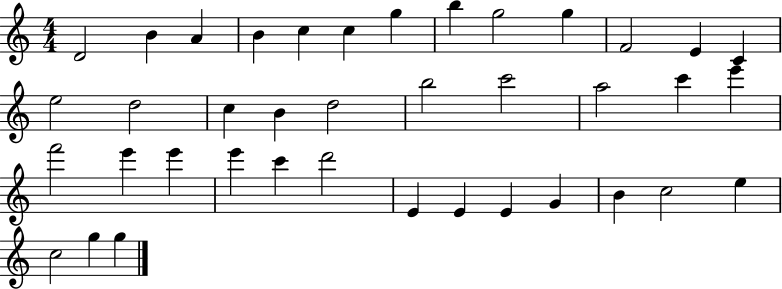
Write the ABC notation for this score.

X:1
T:
M:4/4
L:1/8
K:C
D4 B2 A2 | B2 c2 c2 g2 | b2 g4 g2 | F4 E2 C2 |
e4 d4 | c2 B2 d4 | b4 c'4 | a4 c'2 e'2 |
f'4 e'2 e'2 | e'2 c'2 d'4 | E2 E2 E2 G2 | B2 c4 e2 |
c4 g2 g2 |]